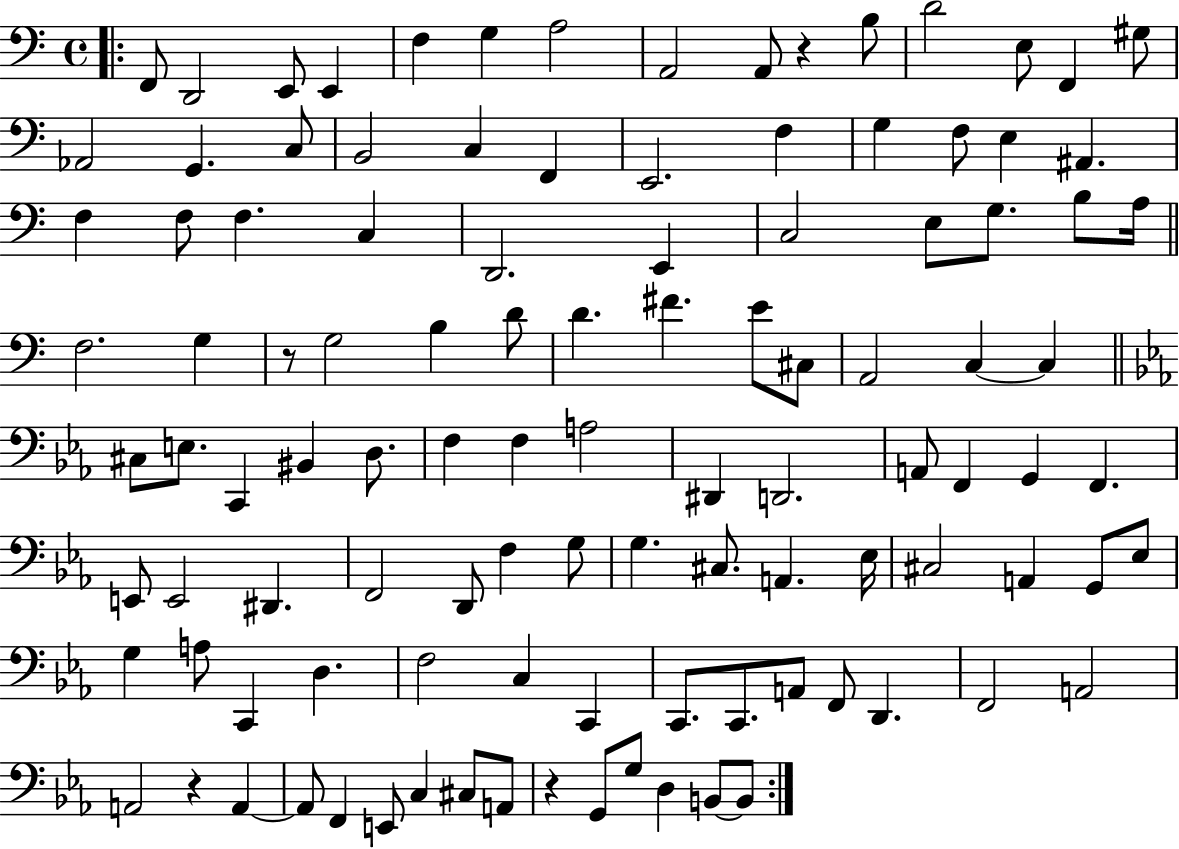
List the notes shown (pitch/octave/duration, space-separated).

F2/e D2/h E2/e E2/q F3/q G3/q A3/h A2/h A2/e R/q B3/e D4/h E3/e F2/q G#3/e Ab2/h G2/q. C3/e B2/h C3/q F2/q E2/h. F3/q G3/q F3/e E3/q A#2/q. F3/q F3/e F3/q. C3/q D2/h. E2/q C3/h E3/e G3/e. B3/e A3/s F3/h. G3/q R/e G3/h B3/q D4/e D4/q. F#4/q. E4/e C#3/e A2/h C3/q C3/q C#3/e E3/e. C2/q B#2/q D3/e. F3/q F3/q A3/h D#2/q D2/h. A2/e F2/q G2/q F2/q. E2/e E2/h D#2/q. F2/h D2/e F3/q G3/e G3/q. C#3/e. A2/q. Eb3/s C#3/h A2/q G2/e Eb3/e G3/q A3/e C2/q D3/q. F3/h C3/q C2/q C2/e. C2/e. A2/e F2/e D2/q. F2/h A2/h A2/h R/q A2/q A2/e F2/q E2/e C3/q C#3/e A2/e R/q G2/e G3/e D3/q B2/e B2/e